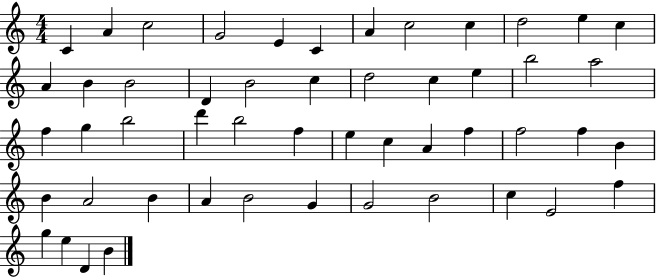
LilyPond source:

{
  \clef treble
  \numericTimeSignature
  \time 4/4
  \key c \major
  c'4 a'4 c''2 | g'2 e'4 c'4 | a'4 c''2 c''4 | d''2 e''4 c''4 | \break a'4 b'4 b'2 | d'4 b'2 c''4 | d''2 c''4 e''4 | b''2 a''2 | \break f''4 g''4 b''2 | d'''4 b''2 f''4 | e''4 c''4 a'4 f''4 | f''2 f''4 b'4 | \break b'4 a'2 b'4 | a'4 b'2 g'4 | g'2 b'2 | c''4 e'2 f''4 | \break g''4 e''4 d'4 b'4 | \bar "|."
}